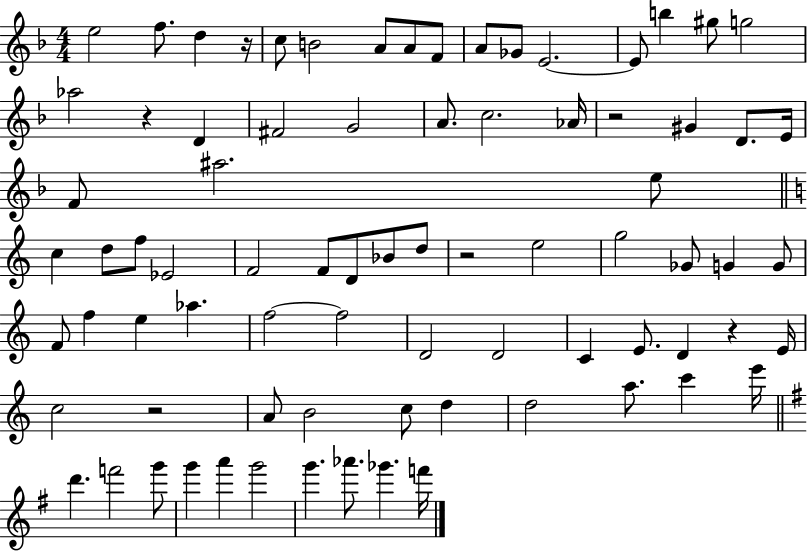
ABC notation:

X:1
T:
M:4/4
L:1/8
K:F
e4 f3/2 d2 z/2 | c =B4 A A F | A _G E6- | E =b2 ^g =g4 |
_a4 z2 D2 | ^F4 G4 | A3/2 c6 _A/2 | z4 ^G2 D3/2 E/2 |
F ^a6 e ||
K:C
c2 d f _E4 | F4 F D _B d | z4 e4 | g4 _G =G2 =G |
F f2 e2 _a3 | f4- f4 | D4 D4 | C2 E3/2 D2 z2 E/2 |
c4 z4 | A B4 c d2 | d4 a3/2 c'2 e'/2 ||
K:Em
d'3 =f'4 g' | g'2 a'2 g'4 | g'3 _a'3/2 _g'3 =f'/2 |]